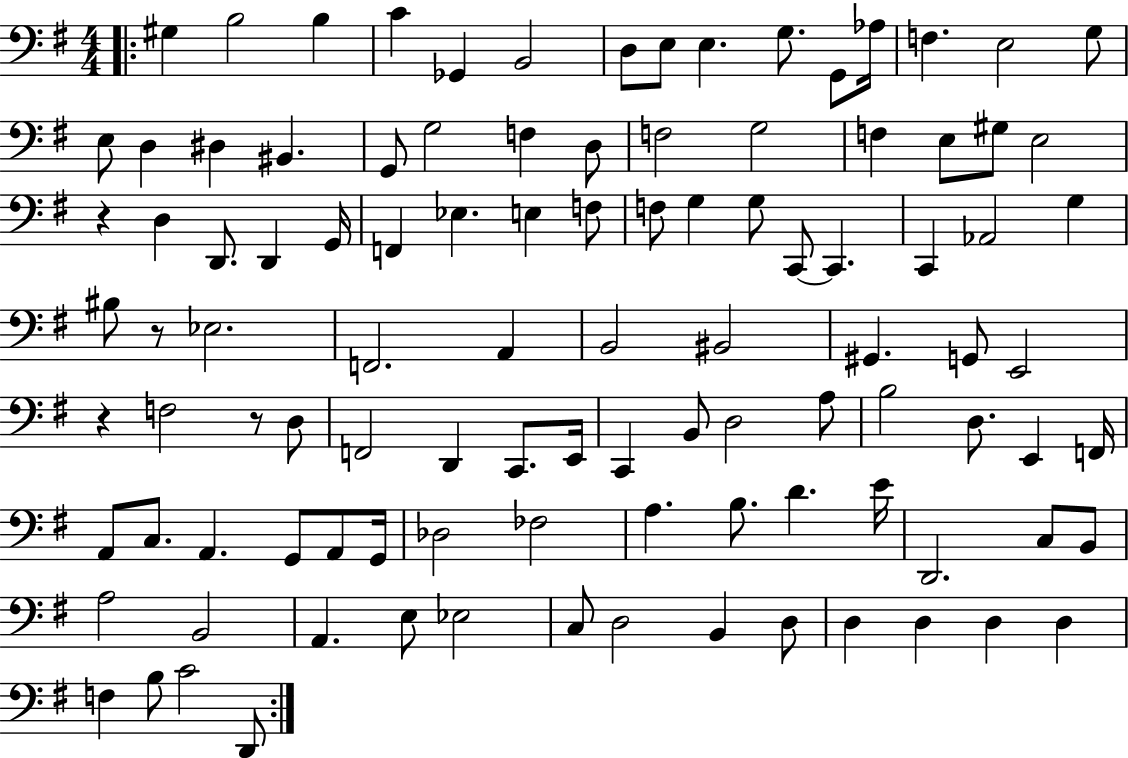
G#3/q B3/h B3/q C4/q Gb2/q B2/h D3/e E3/e E3/q. G3/e. G2/e Ab3/s F3/q. E3/h G3/e E3/e D3/q D#3/q B#2/q. G2/e G3/h F3/q D3/e F3/h G3/h F3/q E3/e G#3/e E3/h R/q D3/q D2/e. D2/q G2/s F2/q Eb3/q. E3/q F3/e F3/e G3/q G3/e C2/e C2/q. C2/q Ab2/h G3/q B#3/e R/e Eb3/h. F2/h. A2/q B2/h B#2/h G#2/q. G2/e E2/h R/q F3/h R/e D3/e F2/h D2/q C2/e. E2/s C2/q B2/e D3/h A3/e B3/h D3/e. E2/q F2/s A2/e C3/e. A2/q. G2/e A2/e G2/s Db3/h Fb3/h A3/q. B3/e. D4/q. E4/s D2/h. C3/e B2/e A3/h B2/h A2/q. E3/e Eb3/h C3/e D3/h B2/q D3/e D3/q D3/q D3/q D3/q F3/q B3/e C4/h D2/e